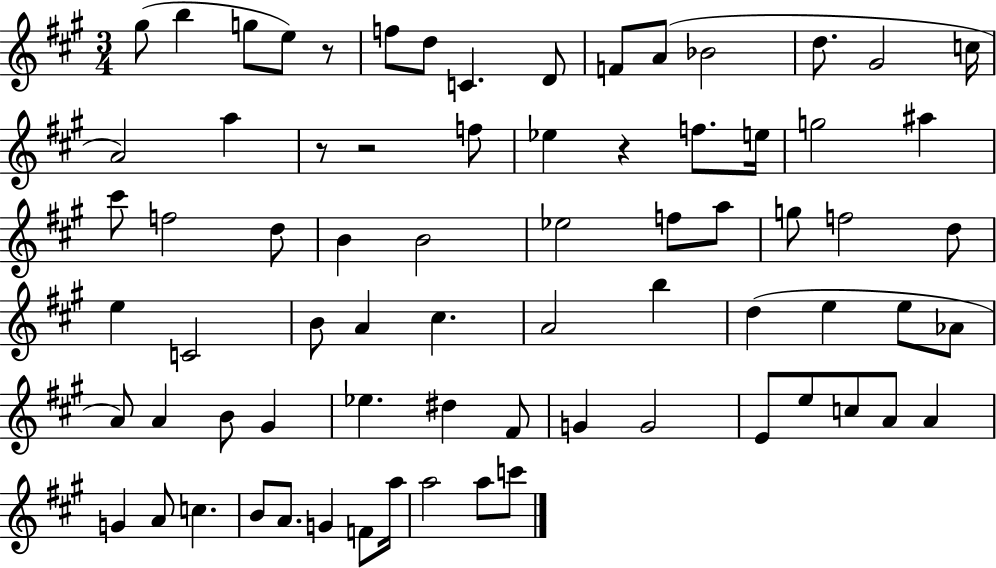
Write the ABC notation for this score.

X:1
T:
M:3/4
L:1/8
K:A
(g b2 =g e) z | =f d =C3 D | =F (A _B4 | d3/2 G4 =c/2 |
A4) a2 | z z4 =f | _e2 z2 =f3/2 =e/2 | =g4 ^a2 |
c' =f4 d | B2 B4 | _e4 =f a | =g =f4 d |
e2 =C4 | B A2 c3 | A4 b2 | (d2 e2 e _A |
A) A2 B G2 | _e3 ^d2 F | =G2 =G4 | E e =c A A2 |
=G2 A =c3 | B A3/2 =G2 =F a/2 | a4 a =c' |]